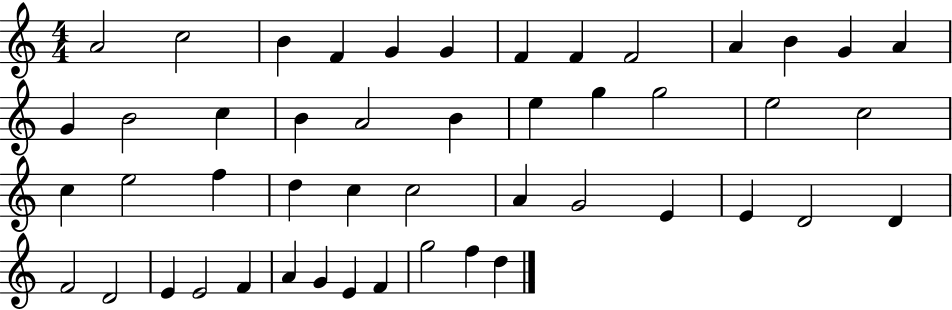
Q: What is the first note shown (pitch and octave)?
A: A4